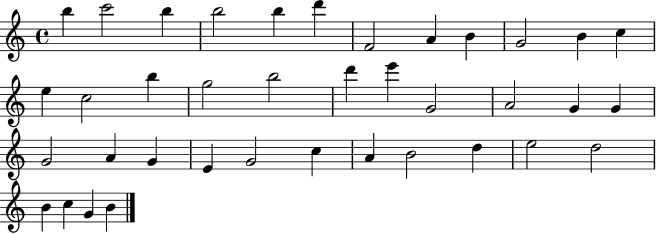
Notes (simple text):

B5/q C6/h B5/q B5/h B5/q D6/q F4/h A4/q B4/q G4/h B4/q C5/q E5/q C5/h B5/q G5/h B5/h D6/q E6/q G4/h A4/h G4/q G4/q G4/h A4/q G4/q E4/q G4/h C5/q A4/q B4/h D5/q E5/h D5/h B4/q C5/q G4/q B4/q